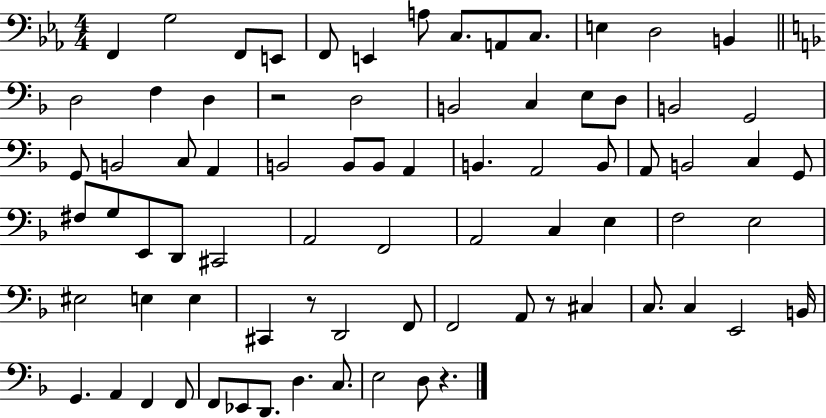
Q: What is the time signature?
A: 4/4